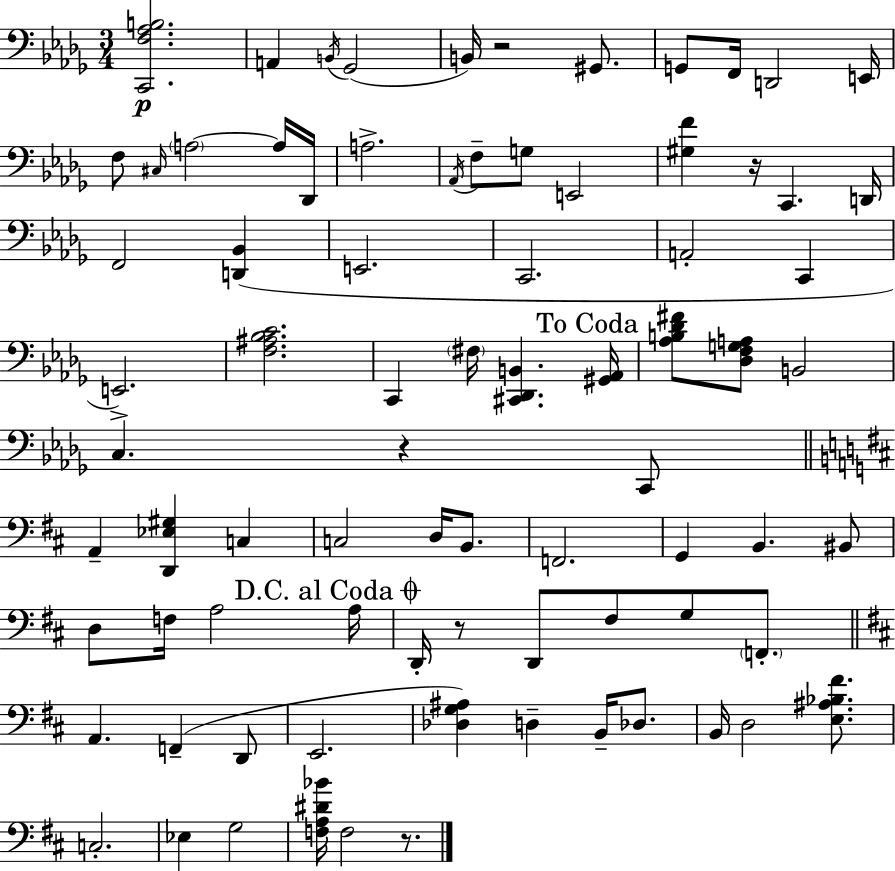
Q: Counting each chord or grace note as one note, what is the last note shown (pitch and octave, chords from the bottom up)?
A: F3